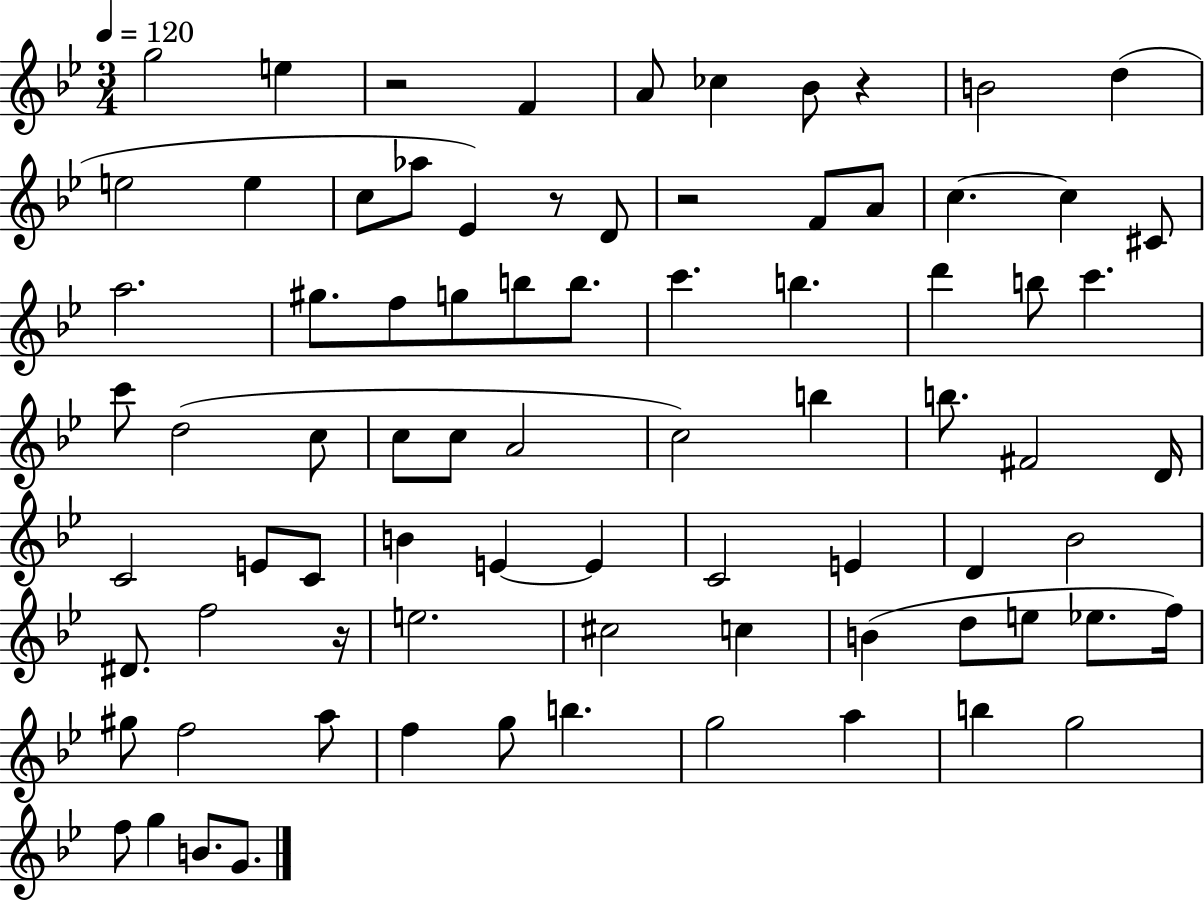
G5/h E5/q R/h F4/q A4/e Cb5/q Bb4/e R/q B4/h D5/q E5/h E5/q C5/e Ab5/e Eb4/q R/e D4/e R/h F4/e A4/e C5/q. C5/q C#4/e A5/h. G#5/e. F5/e G5/e B5/e B5/e. C6/q. B5/q. D6/q B5/e C6/q. C6/e D5/h C5/e C5/e C5/e A4/h C5/h B5/q B5/e. F#4/h D4/s C4/h E4/e C4/e B4/q E4/q E4/q C4/h E4/q D4/q Bb4/h D#4/e. F5/h R/s E5/h. C#5/h C5/q B4/q D5/e E5/e Eb5/e. F5/s G#5/e F5/h A5/e F5/q G5/e B5/q. G5/h A5/q B5/q G5/h F5/e G5/q B4/e. G4/e.